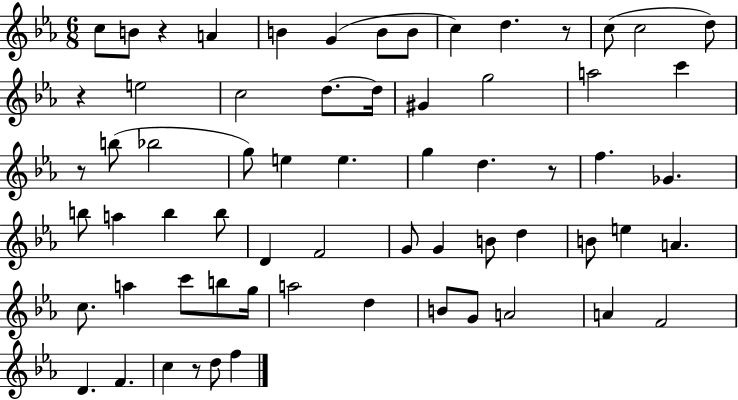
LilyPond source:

{
  \clef treble
  \numericTimeSignature
  \time 6/8
  \key ees \major
  c''8 b'8 r4 a'4 | b'4 g'4( b'8 b'8 | c''4) d''4. r8 | c''8( c''2 d''8) | \break r4 e''2 | c''2 d''8.~ d''16 | gis'4 g''2 | a''2 c'''4 | \break r8 b''8( bes''2 | g''8) e''4 e''4. | g''4 d''4. r8 | f''4. ges'4. | \break b''8 a''4 b''4 b''8 | d'4 f'2 | g'8 g'4 b'8 d''4 | b'8 e''4 a'4. | \break c''8. a''4 c'''8 b''8 g''16 | a''2 d''4 | b'8 g'8 a'2 | a'4 f'2 | \break d'4. f'4. | c''4 r8 d''8 f''4 | \bar "|."
}